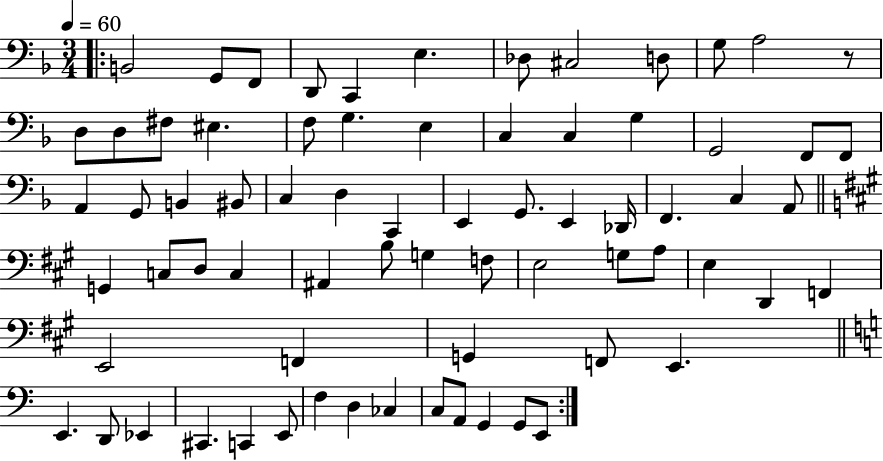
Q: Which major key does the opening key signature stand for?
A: F major